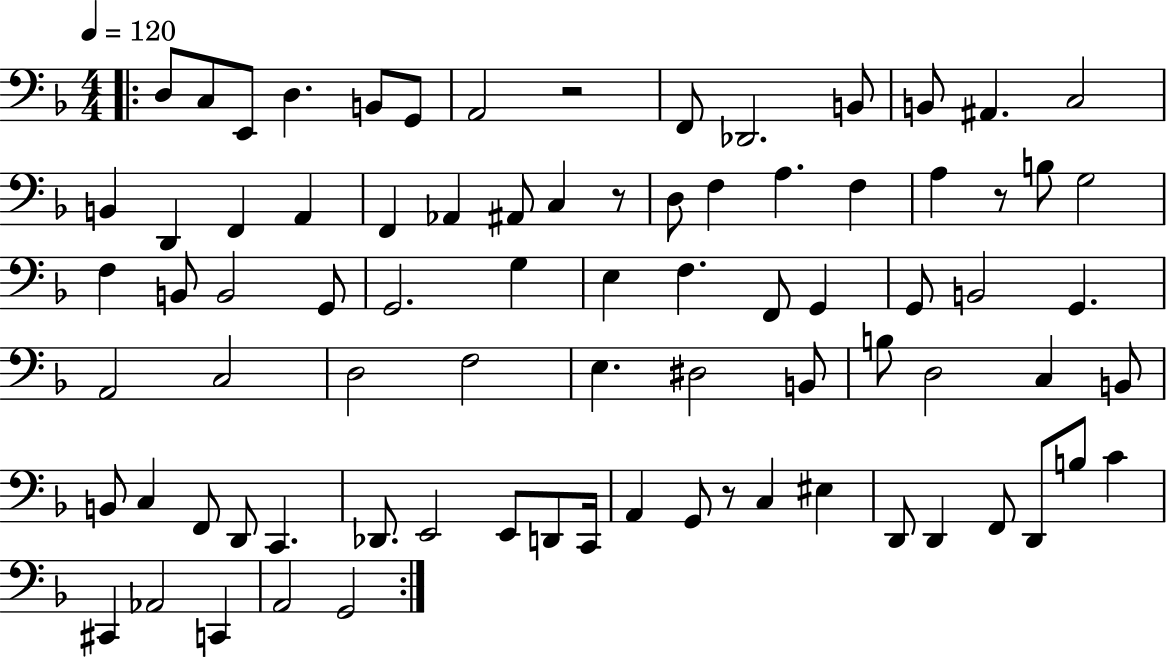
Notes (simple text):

D3/e C3/e E2/e D3/q. B2/e G2/e A2/h R/h F2/e Db2/h. B2/e B2/e A#2/q. C3/h B2/q D2/q F2/q A2/q F2/q Ab2/q A#2/e C3/q R/e D3/e F3/q A3/q. F3/q A3/q R/e B3/e G3/h F3/q B2/e B2/h G2/e G2/h. G3/q E3/q F3/q. F2/e G2/q G2/e B2/h G2/q. A2/h C3/h D3/h F3/h E3/q. D#3/h B2/e B3/e D3/h C3/q B2/e B2/e C3/q F2/e D2/e C2/q. Db2/e. E2/h E2/e D2/e C2/s A2/q G2/e R/e C3/q E#3/q D2/e D2/q F2/e D2/e B3/e C4/q C#2/q Ab2/h C2/q A2/h G2/h